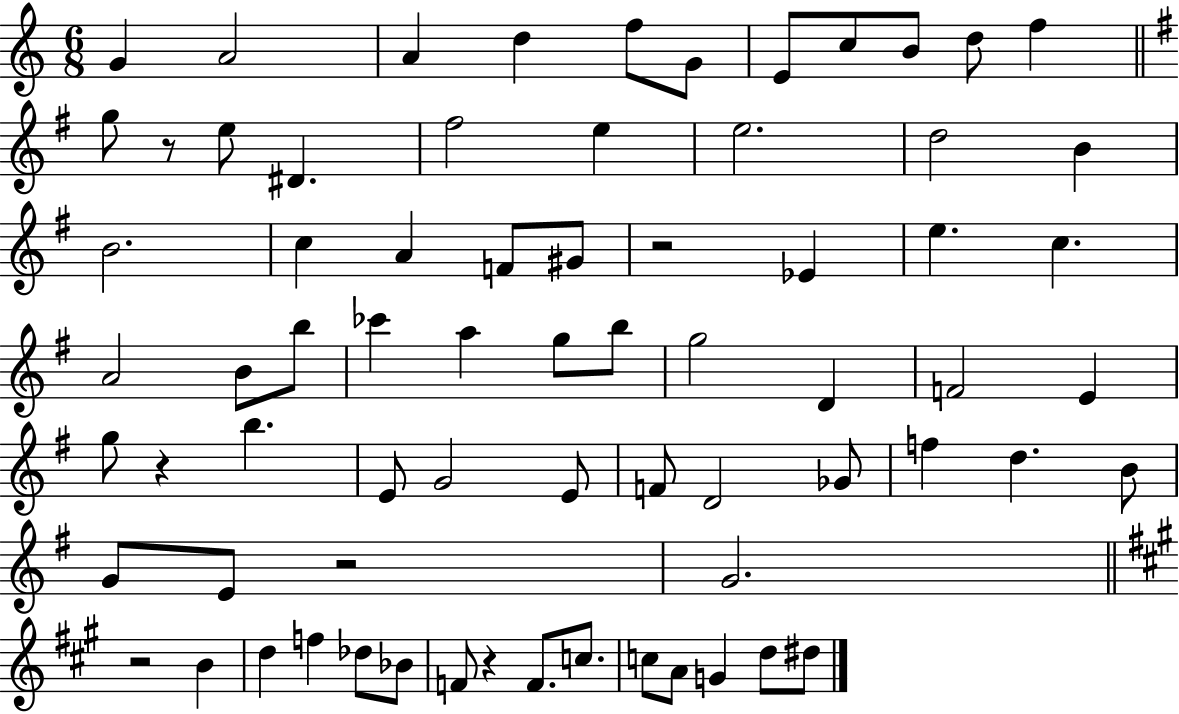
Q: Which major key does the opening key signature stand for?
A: C major